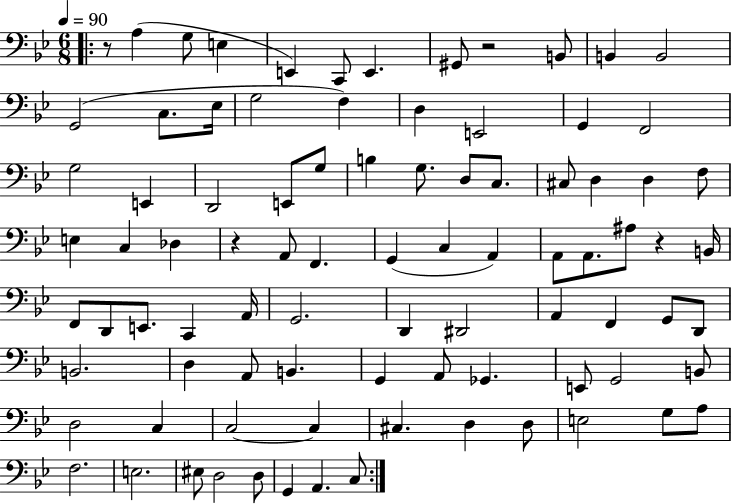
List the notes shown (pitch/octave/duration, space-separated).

R/e A3/q G3/e E3/q E2/q C2/e E2/q. G#2/e R/h B2/e B2/q B2/h G2/h C3/e. Eb3/s G3/h F3/q D3/q E2/h G2/q F2/h G3/h E2/q D2/h E2/e G3/e B3/q G3/e. D3/e C3/e. C#3/e D3/q D3/q F3/e E3/q C3/q Db3/q R/q A2/e F2/q. G2/q C3/q A2/q A2/e A2/e. A#3/e R/q B2/s F2/e D2/e E2/e. C2/q A2/s G2/h. D2/q D#2/h A2/q F2/q G2/e D2/e B2/h. D3/q A2/e B2/q. G2/q A2/e Gb2/q. E2/e G2/h B2/e D3/h C3/q C3/h C3/q C#3/q. D3/q D3/e E3/h G3/e A3/e F3/h. E3/h. E#3/e D3/h D3/e G2/q A2/q. C3/e